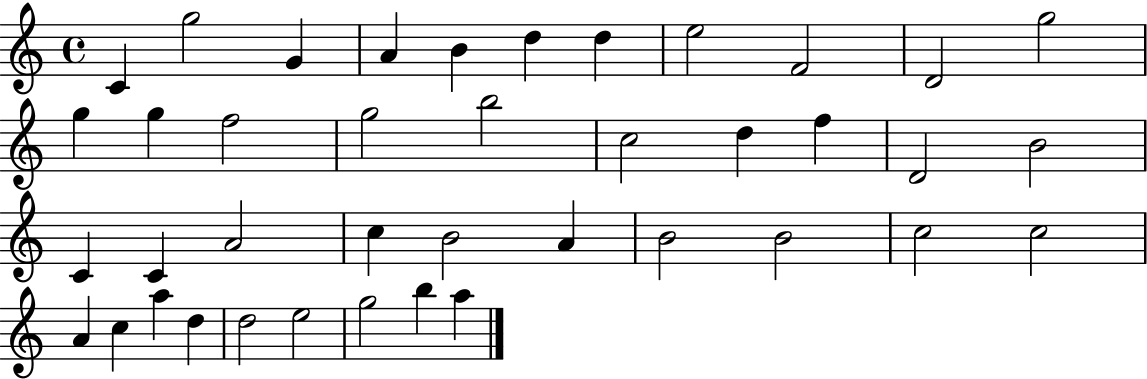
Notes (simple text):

C4/q G5/h G4/q A4/q B4/q D5/q D5/q E5/h F4/h D4/h G5/h G5/q G5/q F5/h G5/h B5/h C5/h D5/q F5/q D4/h B4/h C4/q C4/q A4/h C5/q B4/h A4/q B4/h B4/h C5/h C5/h A4/q C5/q A5/q D5/q D5/h E5/h G5/h B5/q A5/q